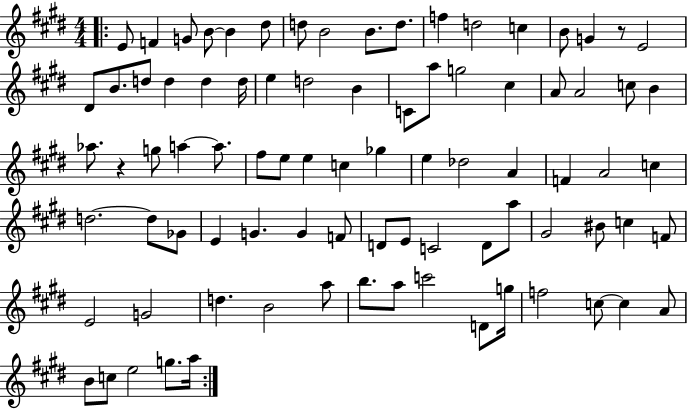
E4/e F4/q G4/e B4/e B4/q D#5/e D5/e B4/h B4/e. D5/e. F5/q D5/h C5/q B4/e G4/q R/e E4/h D#4/e B4/e. D5/e D5/q D5/q D5/s E5/q D5/h B4/q C4/e A5/e G5/h C#5/q A4/e A4/h C5/e B4/q Ab5/e. R/q G5/e A5/q A5/e. F#5/e E5/e E5/q C5/q Gb5/q E5/q Db5/h A4/q F4/q A4/h C5/q D5/h. D5/e Gb4/e E4/q G4/q. G4/q F4/e D4/e E4/e C4/h D4/e A5/e G#4/h B#4/e C5/q F4/e E4/h G4/h D5/q. B4/h A5/e B5/e. A5/e C6/h D4/e G5/s F5/h C5/e C5/q A4/e B4/e C5/e E5/h G5/e. A5/s